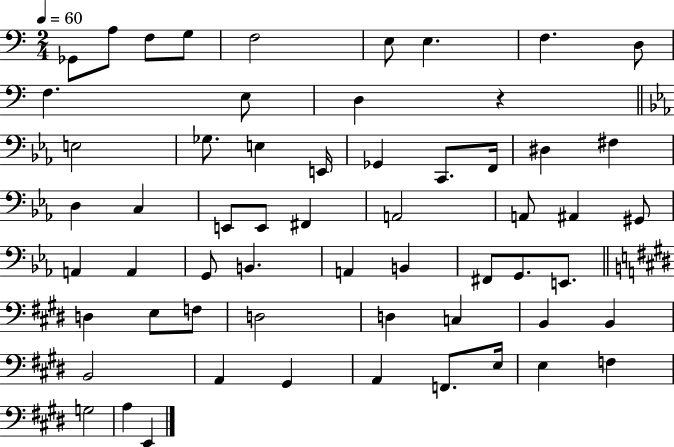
Gb2/e A3/e F3/e G3/e F3/h E3/e E3/q. F3/q. D3/e F3/q. E3/e D3/q R/q E3/h Gb3/e. E3/q E2/s Gb2/q C2/e. F2/s D#3/q F#3/q D3/q C3/q E2/e E2/e F#2/q A2/h A2/e A#2/q G#2/e A2/q A2/q G2/e B2/q. A2/q B2/q F#2/e G2/e. E2/e. D3/q E3/e F3/e D3/h D3/q C3/q B2/q B2/q B2/h A2/q G#2/q A2/q F2/e. E3/s E3/q F3/q G3/h A3/q E2/q